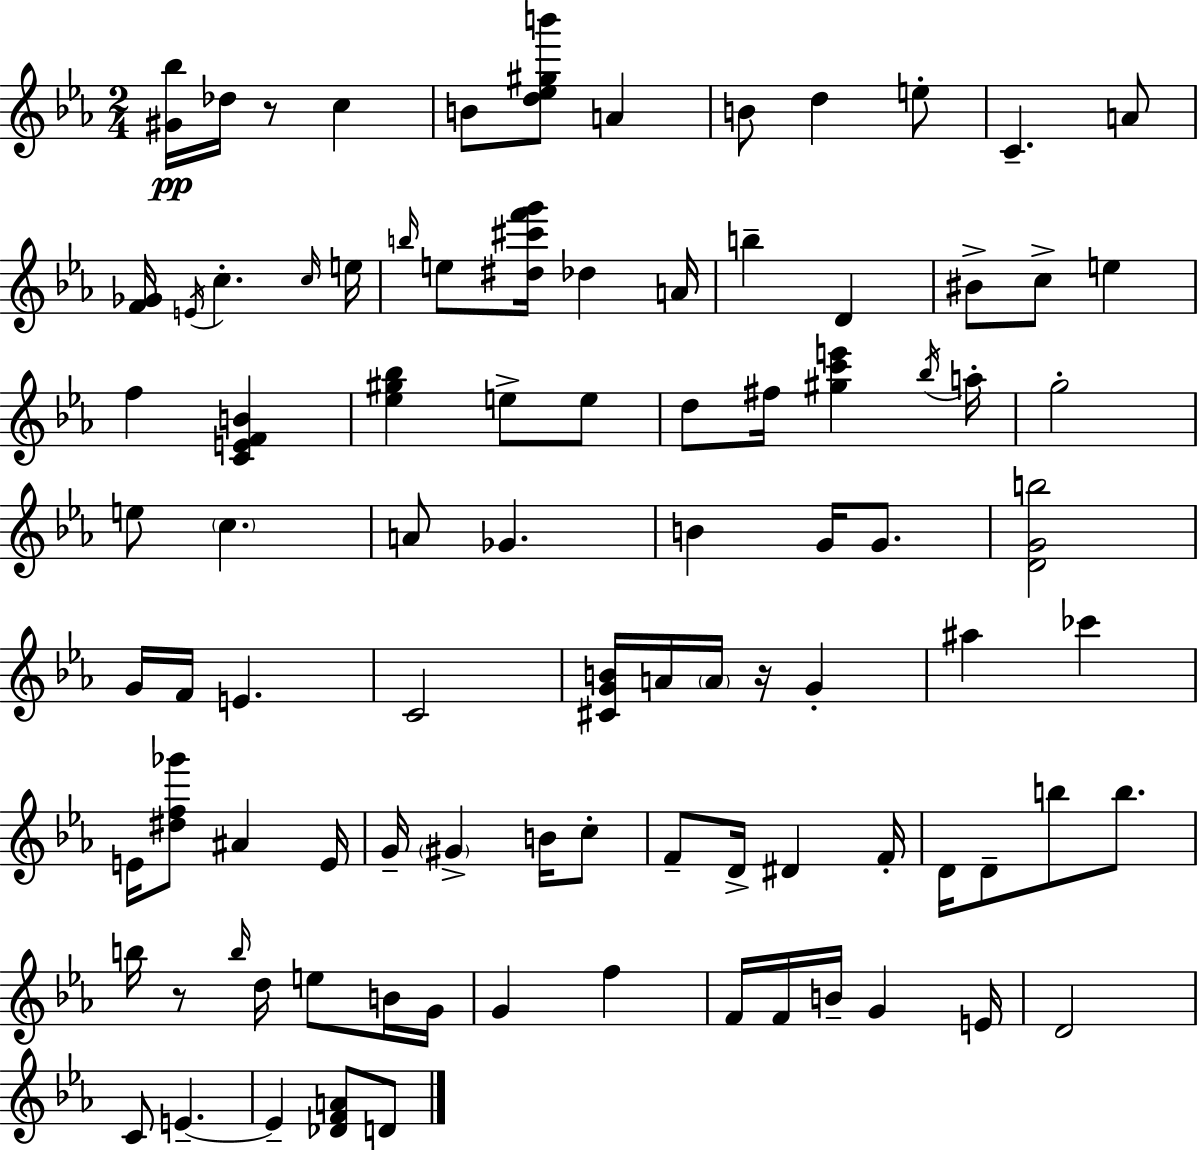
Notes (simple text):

[G#4,Bb5]/s Db5/s R/e C5/q B4/e [D5,Eb5,G#5,B6]/e A4/q B4/e D5/q E5/e C4/q. A4/e [F4,Gb4]/s {E4/s} C5/q. {C5/s} E5/s {B5/s} E5/e [D#5,C#6,F6,G6]/s Db5/q A4/s B5/q D4/q B#4/e C5/e E5/q F5/q [C4,E4,F4,B4]/q [Eb5,G#5,Bb5]/q E5/e E5/e D5/e F#5/s [G#5,C6,E6]/q {Bb5/s} A5/s G5/h E5/e C5/q. A4/e Gb4/q. B4/q G4/s G4/e. [D4,G4,B5]/h G4/s F4/s E4/q. C4/h [C#4,G4,B4]/s A4/s A4/s R/s G4/q A#5/q Cb6/q E4/s [D#5,F5,Gb6]/e A#4/q E4/s G4/s G#4/q B4/s C5/e F4/e D4/s D#4/q F4/s D4/s D4/e B5/e B5/e. B5/s R/e {B5/s} D5/s E5/e B4/s G4/s G4/q F5/q F4/s F4/s B4/s G4/q E4/s D4/h C4/e E4/q. E4/q [Db4,F4,A4]/e D4/e